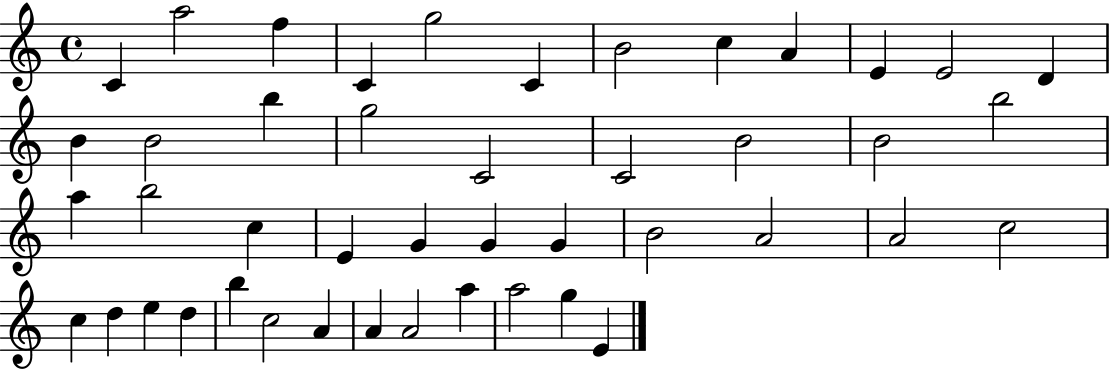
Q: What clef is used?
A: treble